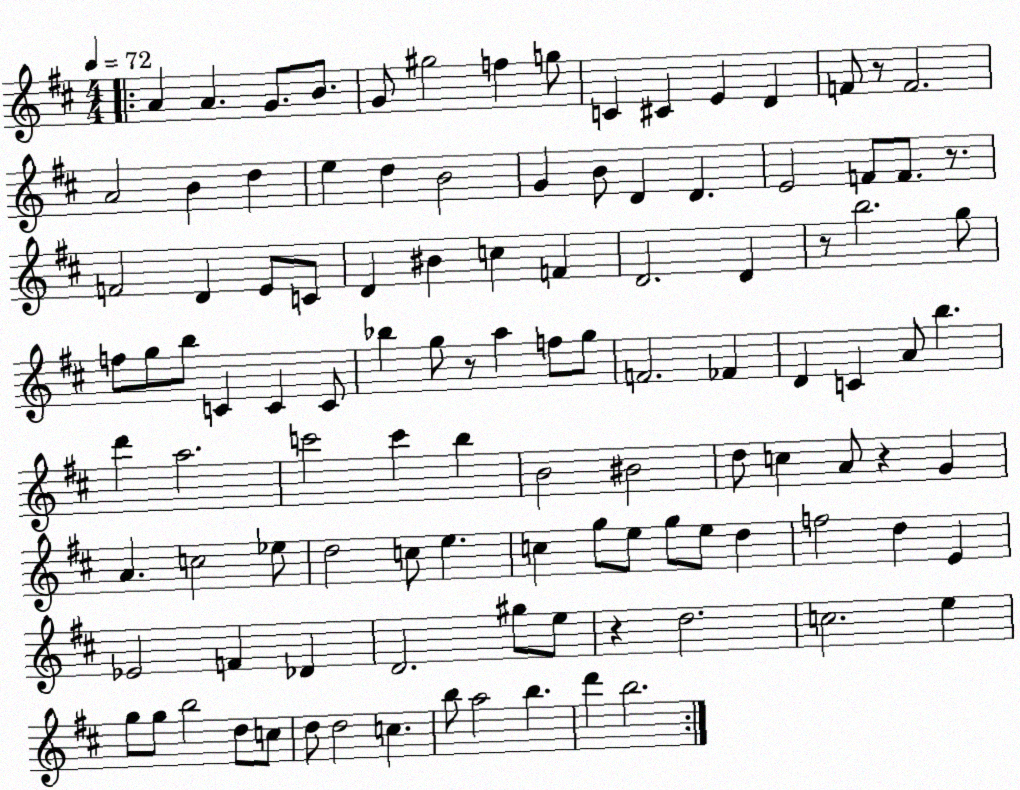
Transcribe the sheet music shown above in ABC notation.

X:1
T:
M:4/4
L:1/8
Q:1/4=72
K:D
|: A2 A3 G3/2 B3/2 | G ^g4 =f2 =g | =C2 ^C2 E2 D2 | =F z =F6 |
A4 B2 d2 | e2 d2 B4 | G2 B D2 D3 | E4 =F =F3/2 z3/2 |
=F4 D2 E =C | D2 ^B2 =c2 =F2 | D6 D2 | z b6 g |
=f g b =C2 =C2 =C | _b2 g z a2 =f g | =F6 _F2 | D2 =C2 A b3 |
d'2 a6 | =c'4 =c'2 b2 | B4 ^B4 | d =c2 A z2 G2 |
A3 =c4 _e | d4 =c e3 | =c2 g e g e d2 | =f4 d2 E2 |
_E4 =F2 _D2 | D6 ^g e | z2 d6 | =c6 e2 |
g g b4 d =c | d d4 =c3 | b a4 b3 | d'2 b6 :|